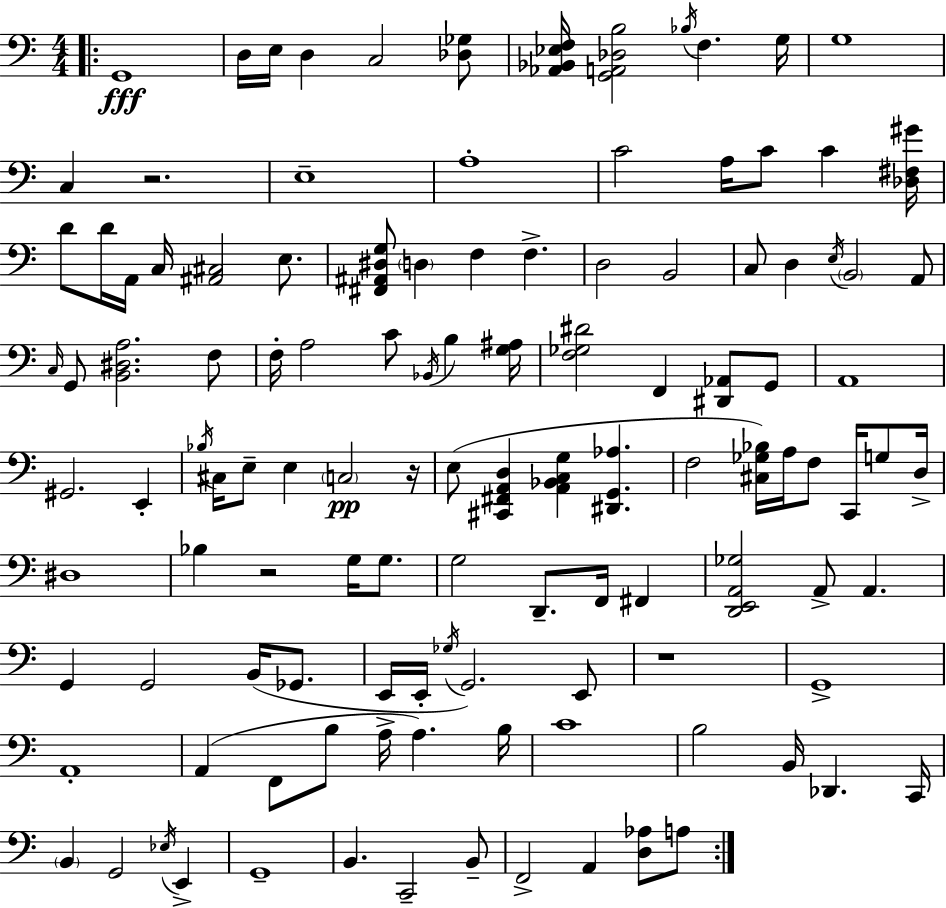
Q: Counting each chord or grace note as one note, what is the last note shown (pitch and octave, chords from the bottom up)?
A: A3